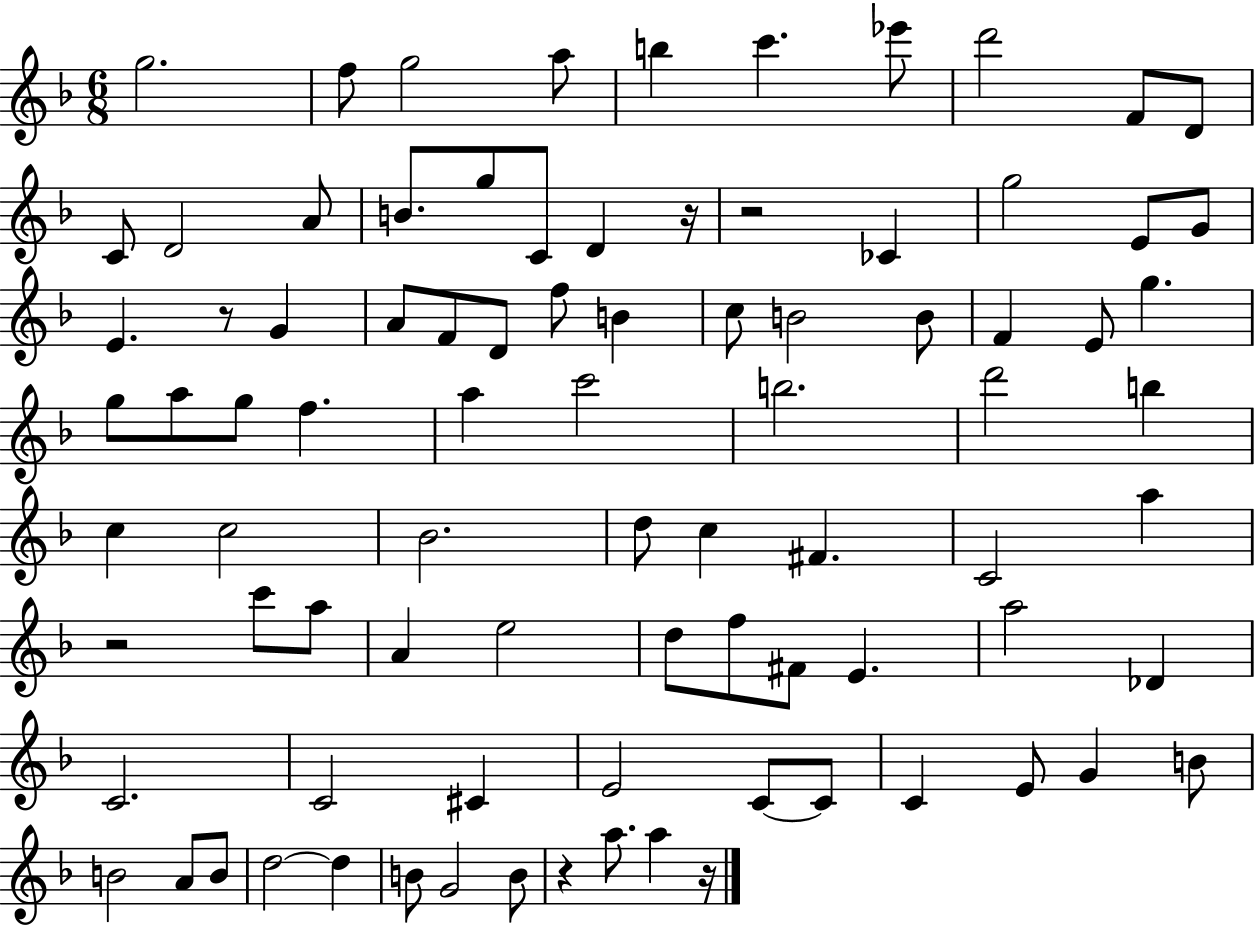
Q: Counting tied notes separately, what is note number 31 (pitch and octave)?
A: B4